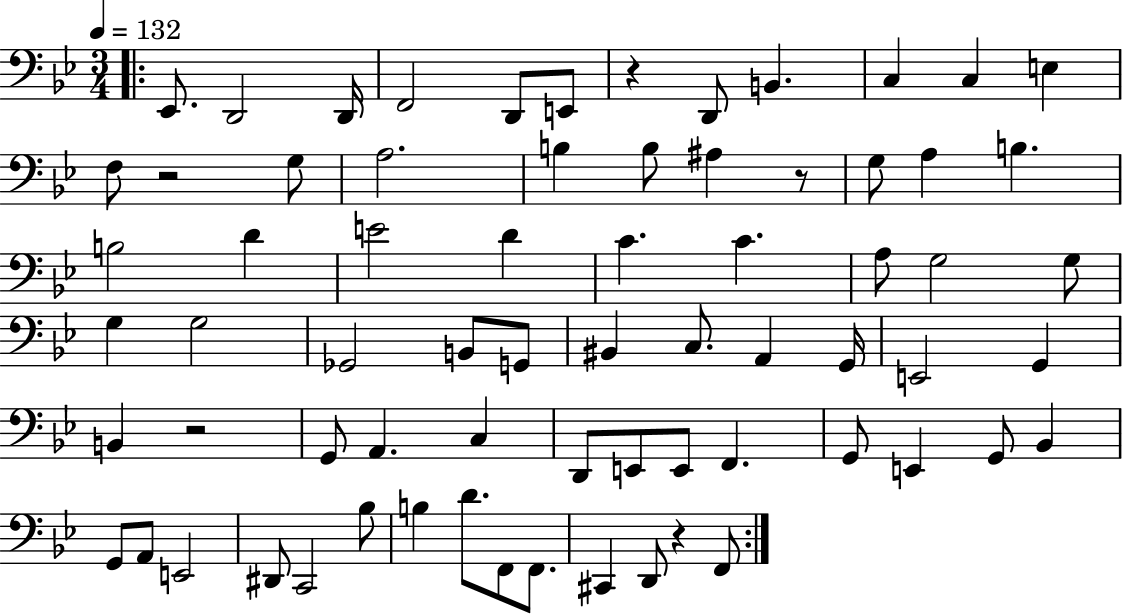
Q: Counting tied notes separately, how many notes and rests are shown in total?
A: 70